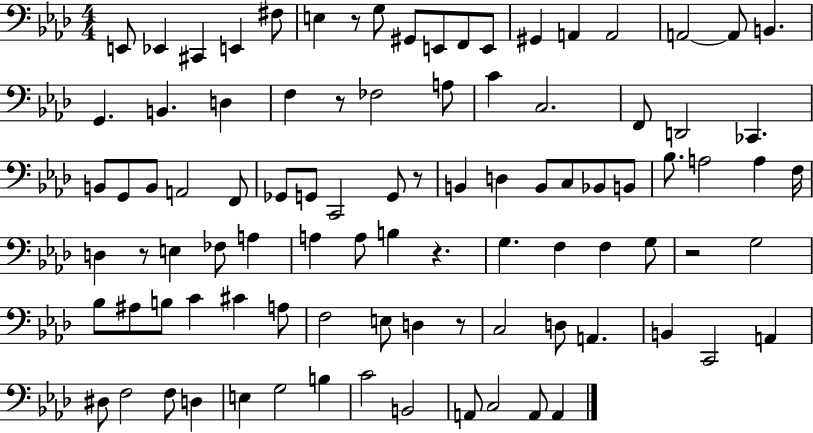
E2/e Eb2/q C#2/q E2/q F#3/e E3/q R/e G3/e G#2/e E2/e F2/e E2/e G#2/q A2/q A2/h A2/h A2/e B2/q. G2/q. B2/q. D3/q F3/q R/e Fb3/h A3/e C4/q C3/h. F2/e D2/h Cb2/q. B2/e G2/e B2/e A2/h F2/e Gb2/e G2/e C2/h G2/e R/e B2/q D3/q B2/e C3/e Bb2/e B2/e Bb3/e. A3/h A3/q F3/s D3/q R/e E3/q Fb3/e A3/q A3/q A3/e B3/q R/q. G3/q. F3/q F3/q G3/e R/h G3/h Bb3/e A#3/e B3/e C4/q C#4/q A3/e F3/h E3/e D3/q R/e C3/h D3/e A2/q. B2/q C2/h A2/q D#3/e F3/h F3/e D3/q E3/q G3/h B3/q C4/h B2/h A2/e C3/h A2/e A2/q